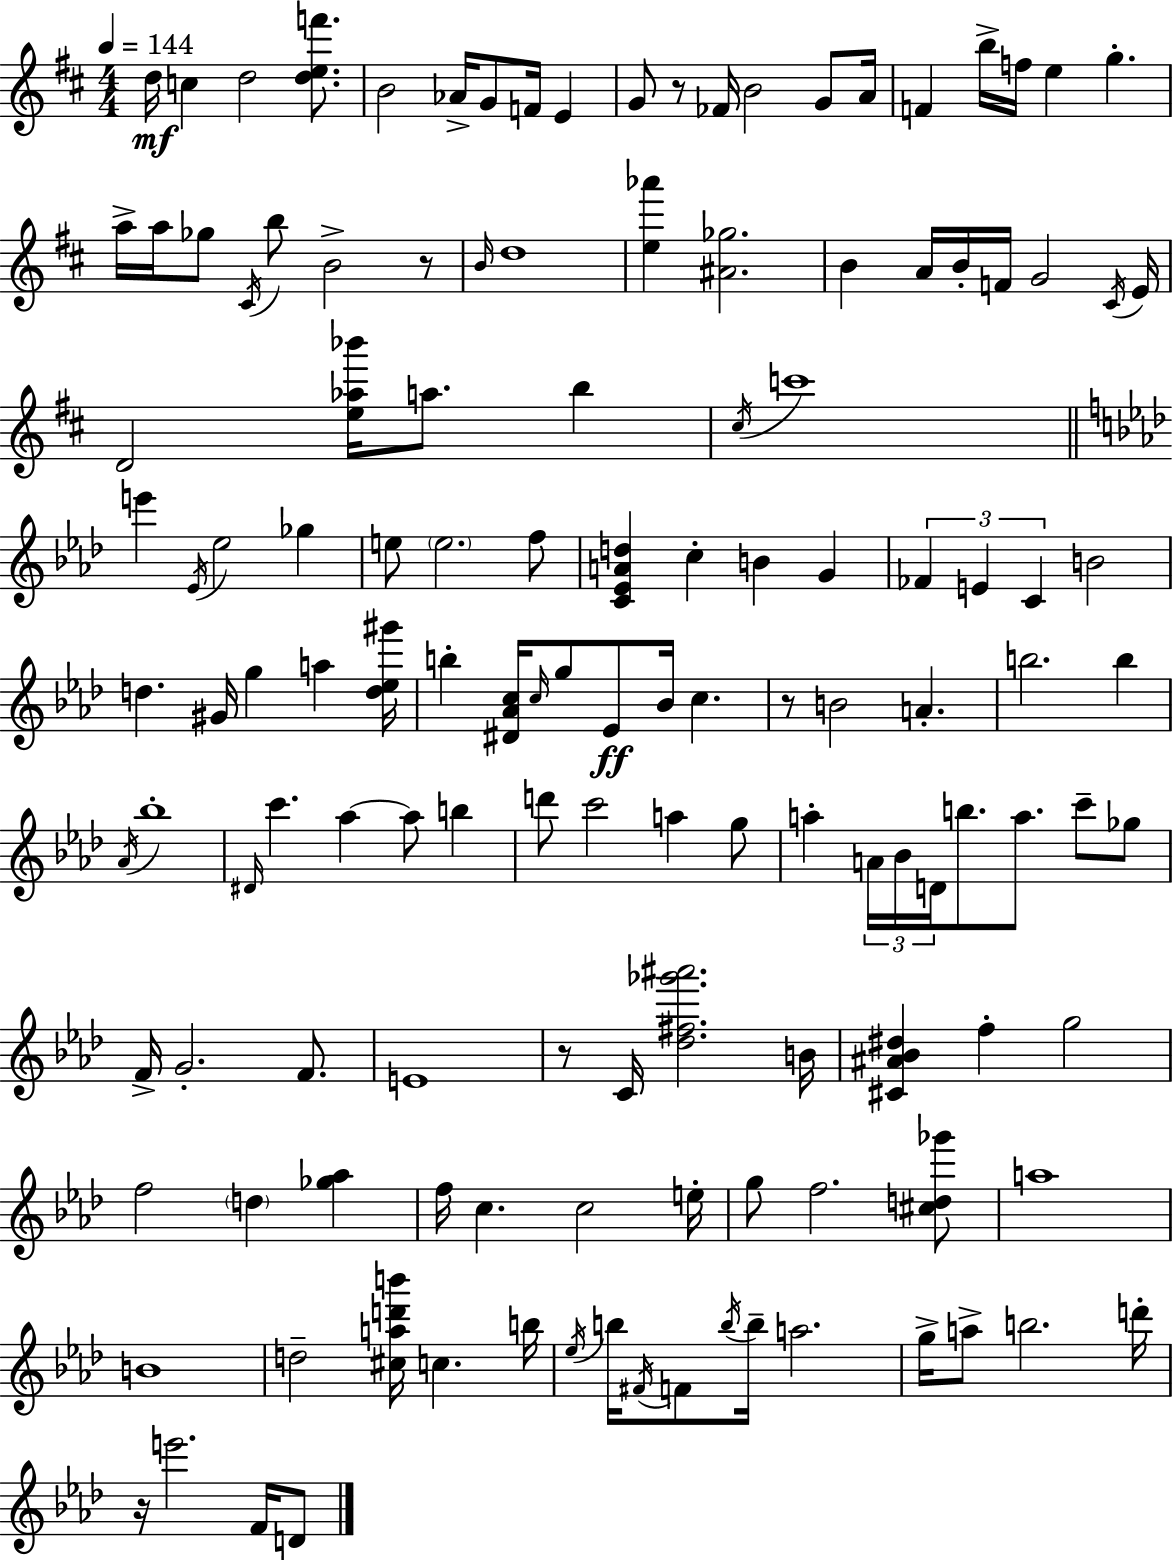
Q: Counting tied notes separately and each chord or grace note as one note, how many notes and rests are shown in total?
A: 137